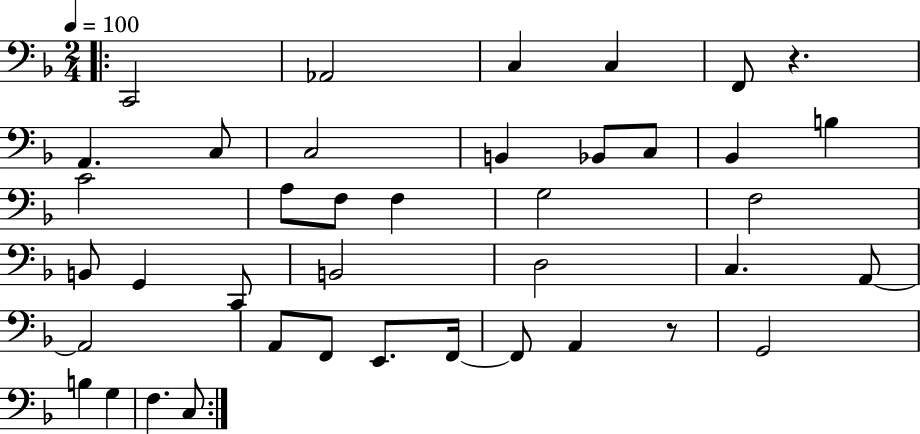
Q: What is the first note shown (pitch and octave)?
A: C2